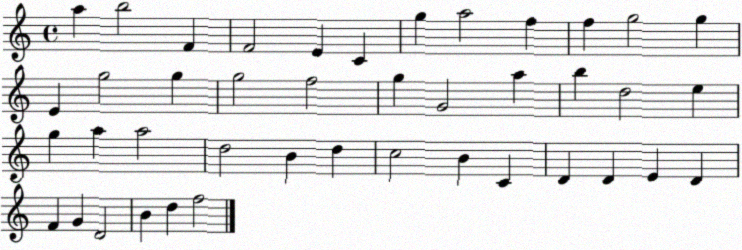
X:1
T:
M:C
L:1/8
K:C
a2 b4 F2 | F4 E2 C2 | g2 a4 f2 | f2 g4 g2 |
E2 g4 g2 | g4 f4 | g2 G4 a2 | b2 d4 e2 |
g2 a2 a4 | d4 B2 d2 | c4 B2 C2 | D2 D2 E2 D2 |
F2 G2 D4 | B2 d2 f4 |]